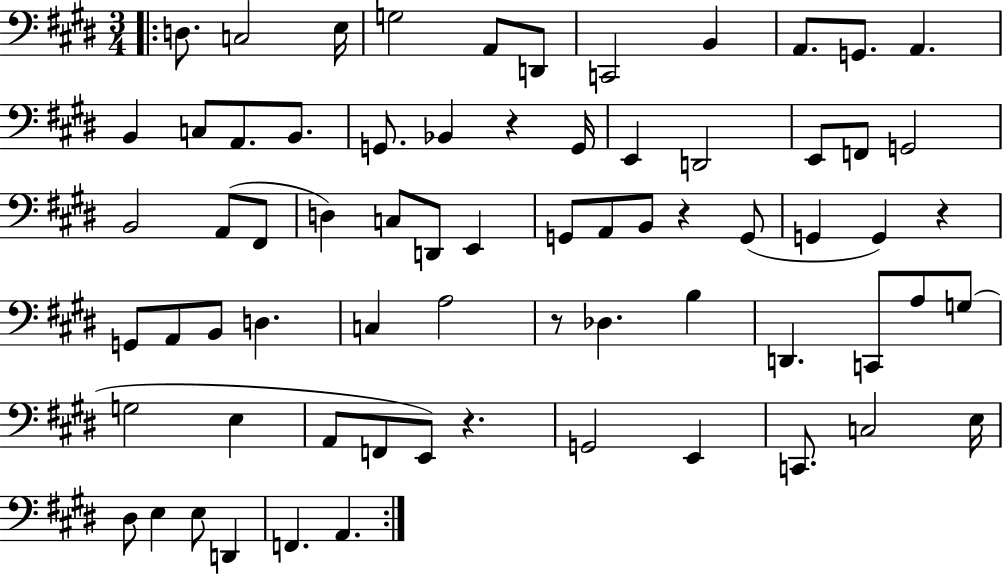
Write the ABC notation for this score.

X:1
T:
M:3/4
L:1/8
K:E clef=bass
|: =D,3/2 =C,4 E,/2 | =G,4 A,, =D,, | =C,,4 B,,2 | A,,3/2 =G,,3/2 A,,3 |
B,,2 =C, A,,3/2 B,,3/2 | =G,,3/2 _B,,2 z2 =G,,/2 | E,,2 =D,,4 | E,, =F,, =G,,4 |
B,,4 (A,, F,, | =D,2) =C, =D,, E,,2 | =G,, A,, B,, z2 (=G,, | =G,,2 =G,,2) z2 |
=G,, A,, B,, =D,3 | =C,2 A,4 | z _D,3 B,2 | =D,,3 =C,, A, (=G, |
=G,4 E,2 | A,, =F,, E,,) z3 | =G,,4 E,,2 | =C,,3/2 =C,4 E,/2 |
D, E,2 E, =D,,2 | =F,,3 A,,3 :|